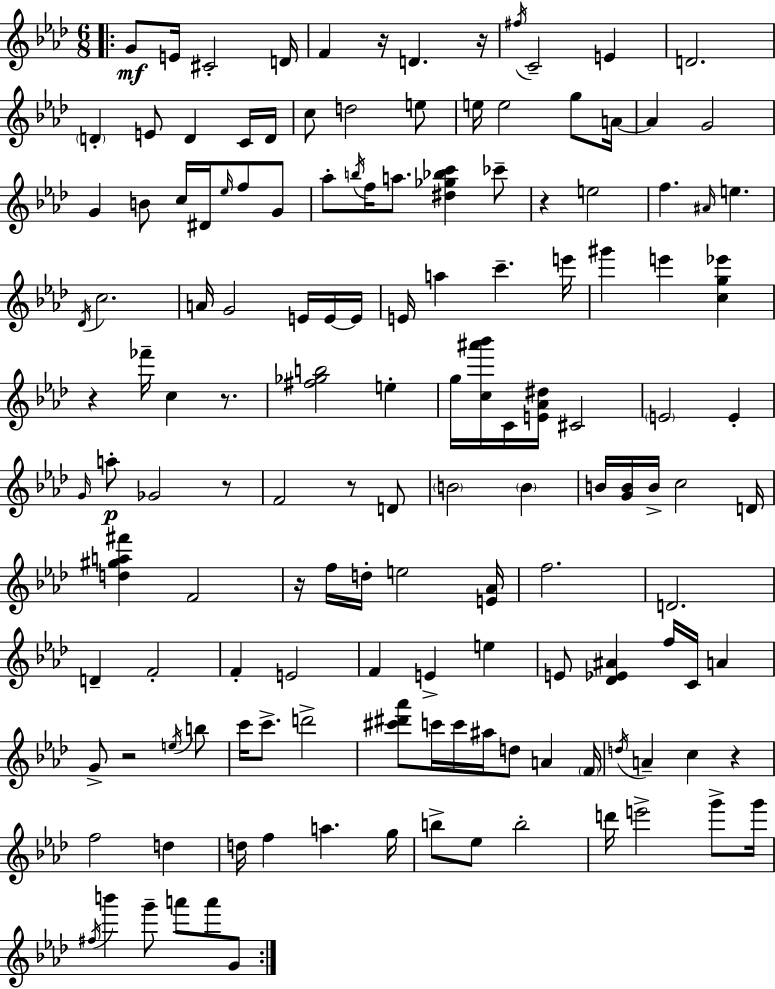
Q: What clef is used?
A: treble